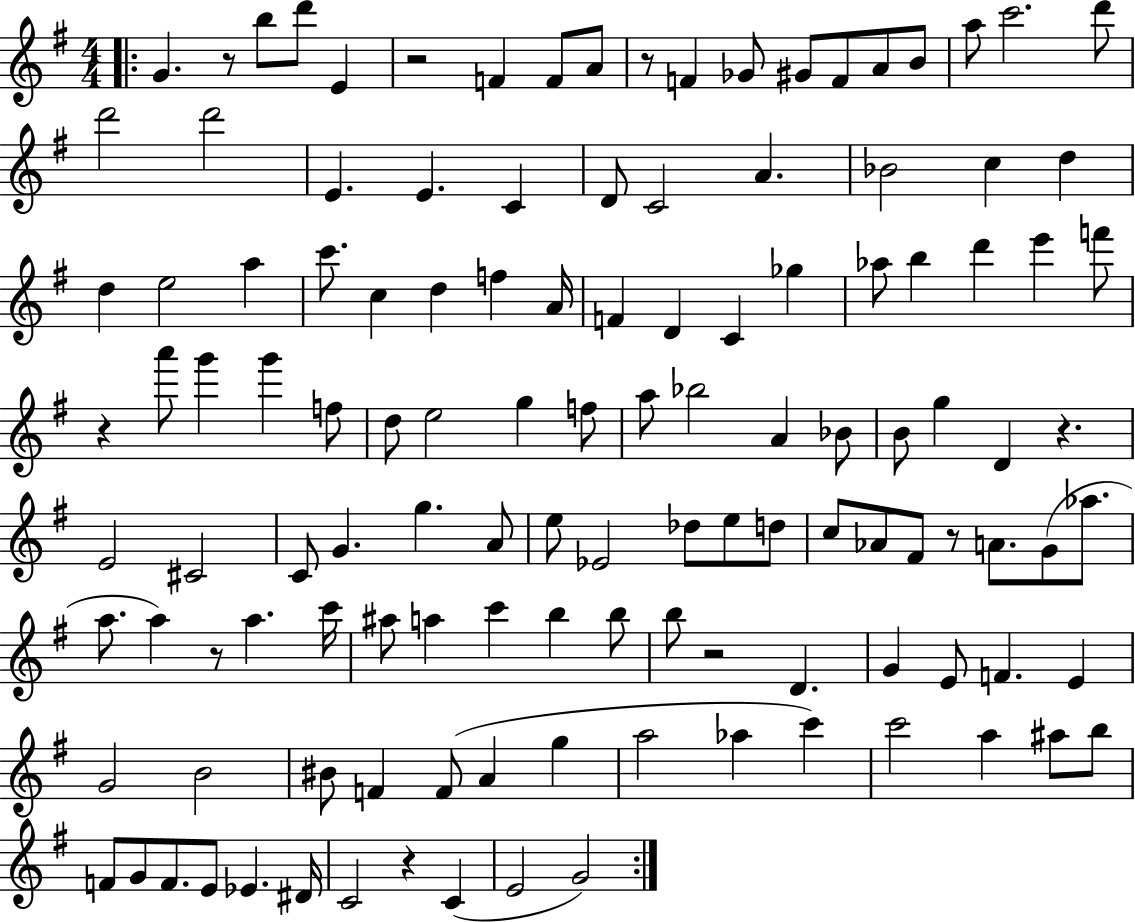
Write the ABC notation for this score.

X:1
T:
M:4/4
L:1/8
K:G
|: G3 z b d' E2 | z4 =F2 =F A | z =F2 _G ^G =F A B | a c'6 d' |
d'4 d'4 | E3 E3 C2 | D C4 A3 | _B4 c2 d2 |
d2 e4 a2 | c'3/2 c2 d2 =f2 A/2 | =F2 D2 C2 _g2 | _a b2 d'2 e'2 =f' |
z2 a' g'2 g'2 =f | d e4 g2 =f | a _b4 A2 _B | B g2 D2 z3 |
E4 ^C4 | C G3 g3 A | e _E4 _d =e =d | c _A F z =A3/2 (G _a3/2 |
a3/2 a2) z a3 c'/2 | ^a =a2 c'2 b2 b | b z4 D3 | G2 E =F3 E2 |
G4 B4 | ^B =F2 (=F A2 g2 | a4 _a2 c'2) | c'4 a2 ^a b |
=F G =F3/2 E _E3 ^D/2 | C4 z2 (C2 | E4 G4) :|